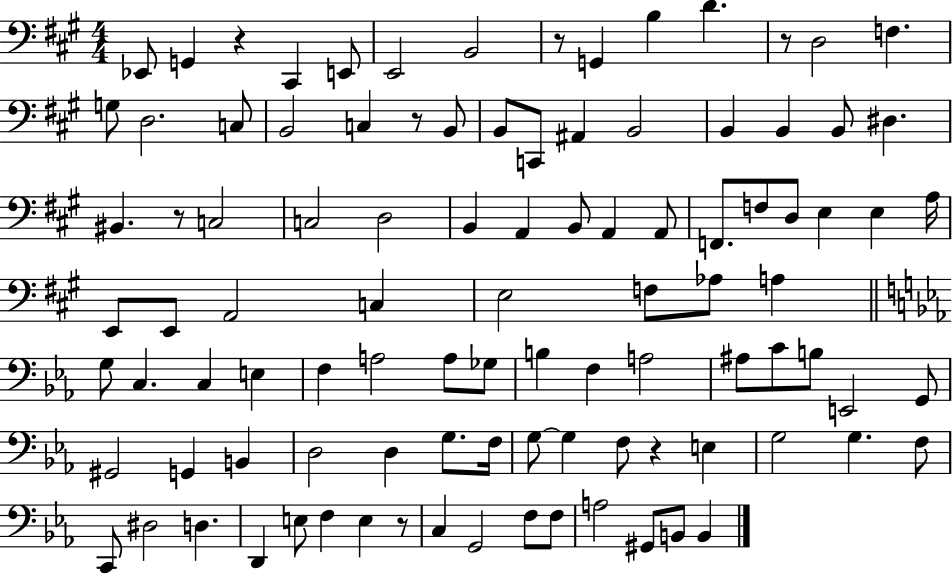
Eb2/e G2/q R/q C#2/q E2/e E2/h B2/h R/e G2/q B3/q D4/q. R/e D3/h F3/q. G3/e D3/h. C3/e B2/h C3/q R/e B2/e B2/e C2/e A#2/q B2/h B2/q B2/q B2/e D#3/q. B#2/q. R/e C3/h C3/h D3/h B2/q A2/q B2/e A2/q A2/e F2/e. F3/e D3/e E3/q E3/q A3/s E2/e E2/e A2/h C3/q E3/h F3/e Ab3/e A3/q G3/e C3/q. C3/q E3/q F3/q A3/h A3/e Gb3/e B3/q F3/q A3/h A#3/e C4/e B3/e E2/h G2/e G#2/h G2/q B2/q D3/h D3/q G3/e. F3/s G3/e G3/q F3/e R/q E3/q G3/h G3/q. F3/e C2/e D#3/h D3/q. D2/q E3/e F3/q E3/q R/e C3/q G2/h F3/e F3/e A3/h G#2/e B2/e B2/q